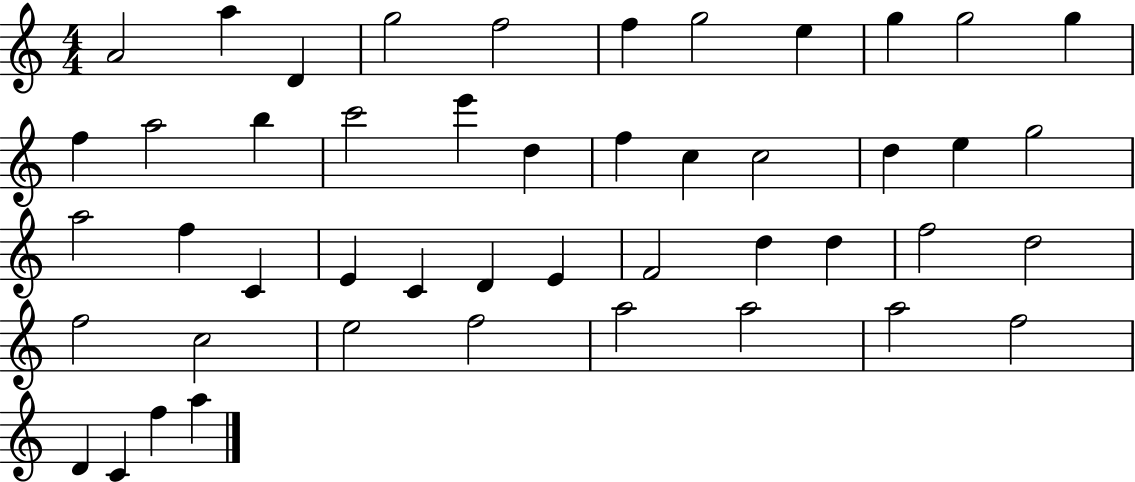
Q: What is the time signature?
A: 4/4